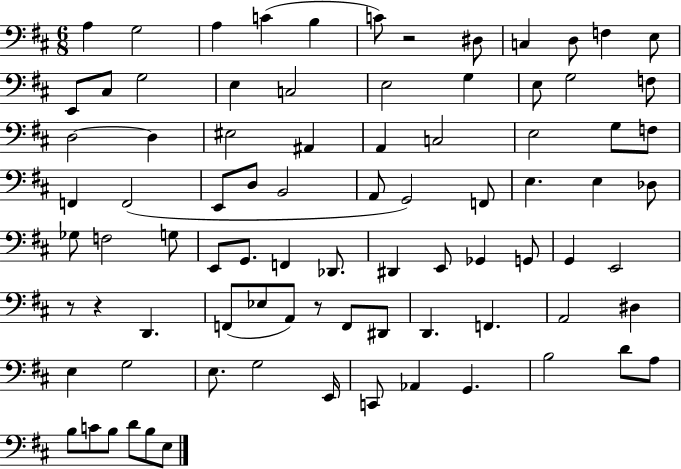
A3/q G3/h A3/q C4/q B3/q C4/e R/h D#3/e C3/q D3/e F3/q E3/e E2/e C#3/e G3/h E3/q C3/h E3/h G3/q E3/e G3/h F3/e D3/h D3/q E#3/h A#2/q A2/q C3/h E3/h G3/e F3/e F2/q F2/h E2/e D3/e B2/h A2/e G2/h F2/e E3/q. E3/q Db3/e Gb3/e F3/h G3/e E2/e G2/e. F2/q Db2/e. D#2/q E2/e Gb2/q G2/e G2/q E2/h R/e R/q D2/q. F2/e Eb3/e A2/e R/e F2/e D#2/e D2/q. F2/q. A2/h D#3/q E3/q G3/h E3/e. G3/h E2/s C2/e Ab2/q G2/q. B3/h D4/e A3/e B3/e C4/e B3/e D4/e B3/e E3/e